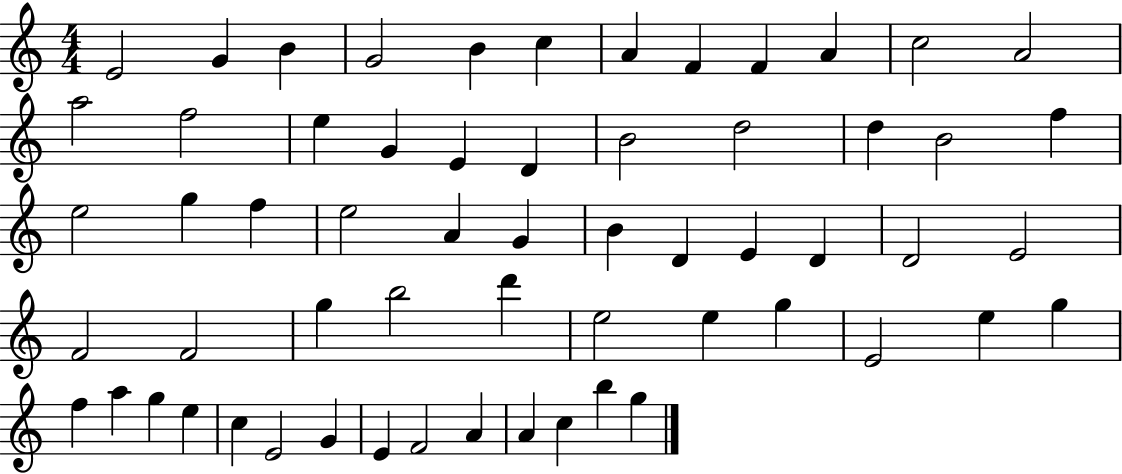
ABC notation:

X:1
T:
M:4/4
L:1/8
K:C
E4 G2 B2 | G4 B2 c2 | A2 F2 F2 A2 | c4 A4 |
a4 f4 | e2 G2 E2 D2 | B4 d4 | d2 B4 f2 |
e4 g2 f2 | e4 A2 G2 | B2 D2 E2 D2 | D4 E4 |
F4 F4 | g2 b4 d'2 | e4 e2 g2 | E4 e2 g2 |
f2 a2 g2 e2 | c2 E4 G2 | E2 F4 A2 | A2 c2 b2 g2 |]